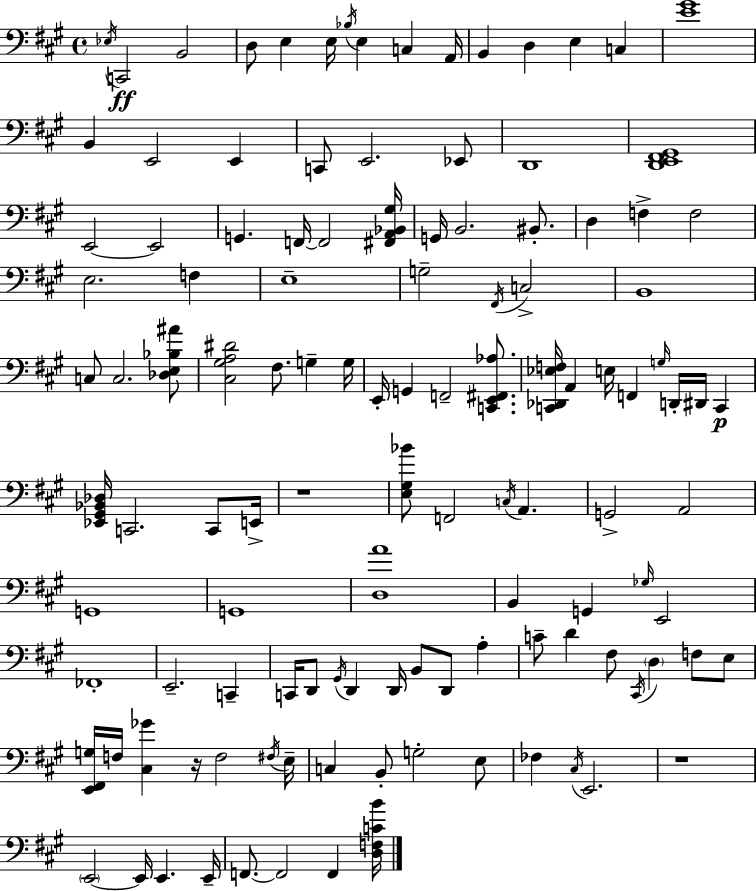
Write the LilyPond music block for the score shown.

{
  \clef bass
  \time 4/4
  \defaultTimeSignature
  \key a \major
  \acciaccatura { ees16 }\ff c,2 b,2 | d8 e4 e16 \acciaccatura { bes16 } e4 c4 a,16 | b,4 d4 e4 c4 | <e' gis'>1 | \break b,4 e,2 e,4 | c,8 e,2. ees,8 | d,1 | <d, e, fis, gis,>1 | \break e,2~ e,2 | g,4. f,16~ f,2 <fis, a, bes, gis>16 | g,16 b,2. bis,8.-. | d4 f4-> f2 | \break e2. f4 | e1-- | g2-- \acciaccatura { fis,16 } c2-> | b,1 | \break c8 c2. <des e bes ais'>8 | <cis gis a dis'>2 fis8. g4-- g16 | e,16-. g,4 f,2-- <c, e, fis, aes>8. | <c, des, ees f>16 a,4 e16 f,4 \grace { g16 } d,16-. dis,16 c,4\p | \break <ees, gis, bes, des>16 c,2. c,8 e,16-> | r1 | <e gis bes'>8 f,2 \acciaccatura { c16 } a,4. | g,2-> a,2 | \break g,1 | g,1 | <d a'>1 | b,4 g,4 \grace { ges16 } e,2 | \break fes,1-. | e,2.-- c,4-- | c,16 d,8 \acciaccatura { gis,16 } d,4 d,16 b,8 d,8 a4-. | c'8-- d'4 fis8 \acciaccatura { cis,16 } \parenthesize d4 f8 e8 | \break <e, fis, g>16 f16 <cis ges'>4 r16 f2 \acciaccatura { fis16 } e16-- | c4 b,8-. g2-. e8 | fes4 \acciaccatura { cis16 } e,2. | r1 | \break \parenthesize e,2~ e,16 e,4. e,16-- | f,8.~ f,2 f,4 <d f c' b'>16 | \bar "|."
}